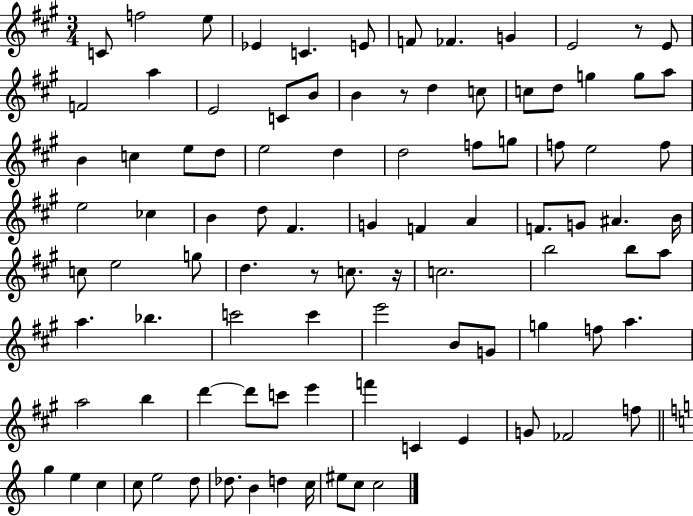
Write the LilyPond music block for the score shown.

{
  \clef treble
  \numericTimeSignature
  \time 3/4
  \key a \major
  c'8 f''2 e''8 | ees'4 c'4. e'8 | f'8 fes'4. g'4 | e'2 r8 e'8 | \break f'2 a''4 | e'2 c'8 b'8 | b'4 r8 d''4 c''8 | c''8 d''8 g''4 g''8 a''8 | \break b'4 c''4 e''8 d''8 | e''2 d''4 | d''2 f''8 g''8 | f''8 e''2 f''8 | \break e''2 ces''4 | b'4 d''8 fis'4. | g'4 f'4 a'4 | f'8. g'8 ais'4. b'16 | \break c''8 e''2 g''8 | d''4. r8 c''8. r16 | c''2. | b''2 b''8 a''8 | \break a''4. bes''4. | c'''2 c'''4 | e'''2 b'8 g'8 | g''4 f''8 a''4. | \break a''2 b''4 | d'''4~ d'''8 c'''8 e'''4 | f'''4 c'4 e'4 | g'8 fes'2 f''8 | \break \bar "||" \break \key a \minor g''4 e''4 c''4 | c''8 e''2 d''8 | des''8. b'4 d''4 c''16 | eis''8 c''8 c''2 | \break \bar "|."
}